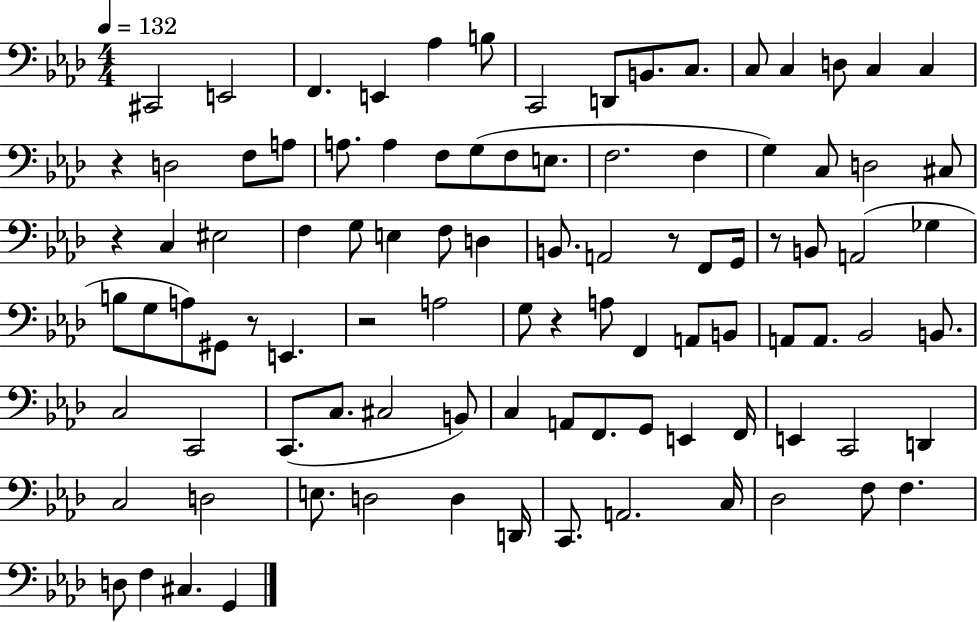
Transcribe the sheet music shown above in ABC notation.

X:1
T:
M:4/4
L:1/8
Q:1/4=132
K:Ab clef=bass
^C,,4 =E,,4 | F,,3 =E,,2 A,2 =B, | C,,4 =D,, =B,,3/2 C,3/2 | C, C,2 =D, C,2 C,2 |
z2 =D,4 F, =A, | =A,3/2 =A,2 F, (G, F, =E,3/2 | F,6 F,2 | G,2) C, =D,4 ^C, |
z2 C,2 ^E,4 | F,2 G, =E,2 F, =D,2 | =B,,3/2 =A,,4 z F,, G,,/2 | z =B,, (=A,,4 _G,2 |
=B, G, =A,) ^G,, z =E,,3 | z4 =A,4 | G, z2 =A, F,,2 =A,, =B,, | =A,, =A,,3/2 B,,4 =B,,3/2 |
C,4 C,,4 | (C,,3/2 C,3/2 ^C,4 =B,,) | C,2 =A,, F,,3/2 G,, =E,,2 F,,/2 | =E,,2 C,,4 =D,,2 |
C,4 =D,4 | =E,3/2 =D,4 =D,2 =D,,/2 | C,,3/2 =A,,6 C,/2 | D,4 F, F,3 |
=D, F,2 ^C,3 G,,2 |]